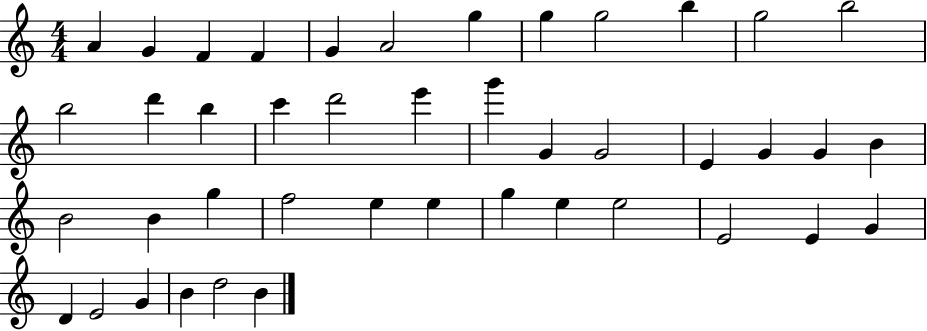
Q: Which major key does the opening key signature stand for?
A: C major